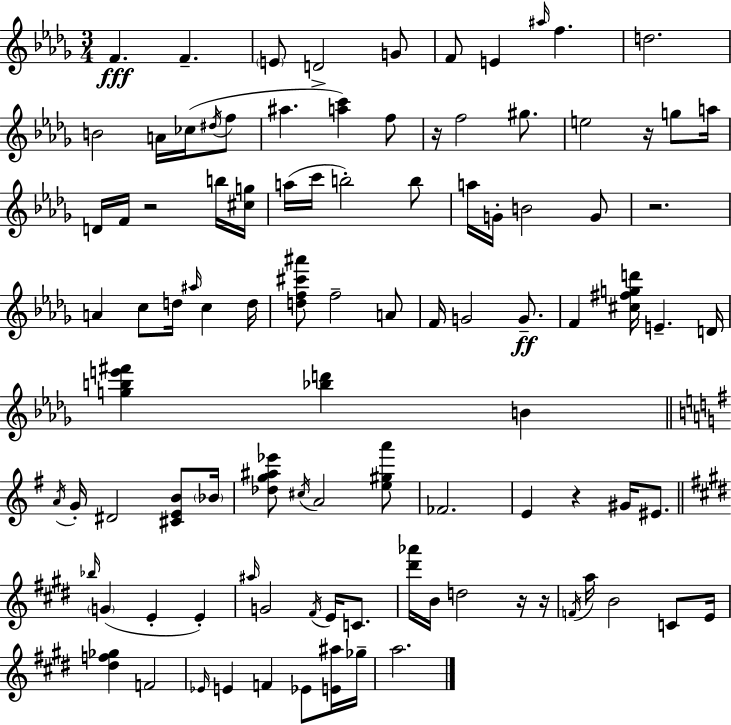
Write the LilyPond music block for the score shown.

{
  \clef treble
  \numericTimeSignature
  \time 3/4
  \key bes \minor
  f'4.\fff f'4.-- | \parenthesize e'8 d'2-> g'8 | f'8 e'4 \grace { ais''16 } f''4. | d''2. | \break b'2 a'16 ces''16( \acciaccatura { dis''16 } f''8 | ais''4. <a'' c'''>4) f''8 | r16 f''2 gis''8. | e''2 r16 g''8 a''16 | \break d'16 f'16 r2 b''16 <cis'' g''>16 | a''16( c'''16 b''2-.) b''8 | a''16 g'16-. b'2 g'8 | r2. | \break a'4 c''8 d''16 \grace { ais''16 } c''4 d''16 | <d'' f'' cis''' ais'''>8 f''2-- a'8 | f'16 g'2 g'8.--\ff | f'4 <cis'' fis'' g'' d'''>16 e'4.-- d'16 | \break <g'' b'' e''' fis'''>4 <bes'' d'''>4 b'4 | \bar "||" \break \key g \major \acciaccatura { a'16 } g'16-. dis'2 <cis' e' b'>8 \parenthesize bes'16 | <des'' g'' ais'' ees'''>8 \acciaccatura { cis''16 } a'2 <e'' gis'' a'''>8 | fes'2. | e'4 r4 gis'16 eis'8. | \break \bar "||" \break \key e \major \grace { bes''16 } \parenthesize g'4( e'4-. e'4-.) | \grace { ais''16 } g'2 \acciaccatura { fis'16 } e'16 c'8. | <dis''' aes'''>16 b'16 d''2 r16 r16 | \acciaccatura { f'16 } a''16 b'2 c'8 e'16 | \break <dis'' f'' ges''>4 f'2 | \grace { ees'16 } e'4 f'4 ees'8 <e' ais''>16 ges''16-- | a''2. | \bar "|."
}